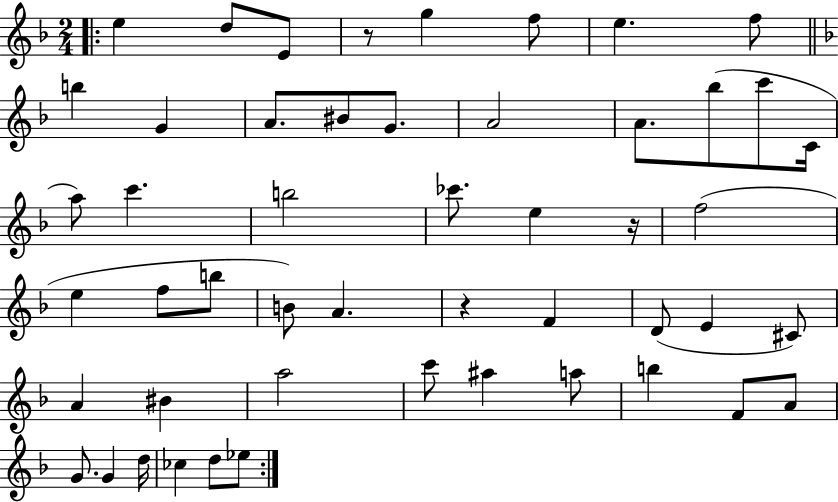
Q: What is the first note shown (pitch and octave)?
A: E5